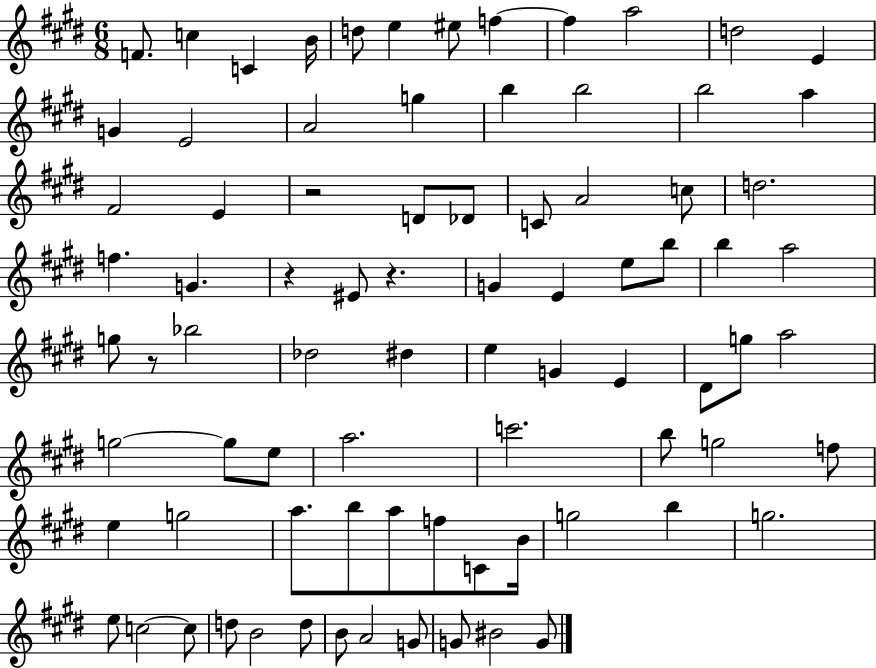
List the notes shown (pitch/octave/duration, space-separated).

F4/e. C5/q C4/q B4/s D5/e E5/q E#5/e F5/q F5/q A5/h D5/h E4/q G4/q E4/h A4/h G5/q B5/q B5/h B5/h A5/q F#4/h E4/q R/h D4/e Db4/e C4/e A4/h C5/e D5/h. F5/q. G4/q. R/q E#4/e R/q. G4/q E4/q E5/e B5/e B5/q A5/h G5/e R/e Bb5/h Db5/h D#5/q E5/q G4/q E4/q D#4/e G5/e A5/h G5/h G5/e E5/e A5/h. C6/h. B5/e G5/h F5/e E5/q G5/h A5/e. B5/e A5/e F5/e C4/e B4/s G5/h B5/q G5/h. E5/e C5/h C5/e D5/e B4/h D5/e B4/e A4/h G4/e G4/e B#4/h G4/e